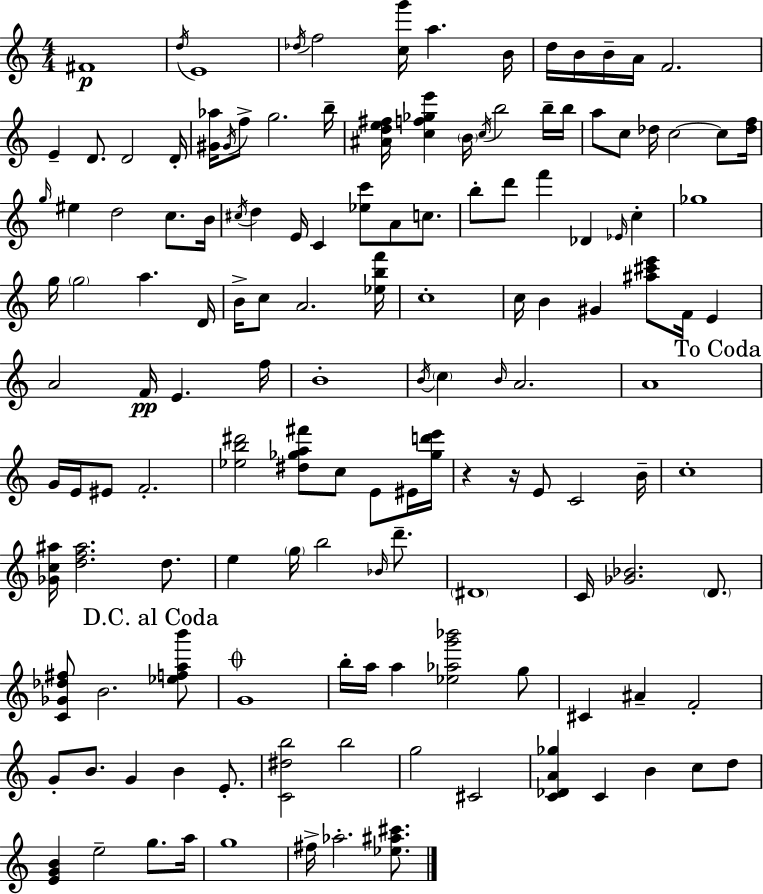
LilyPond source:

{
  \clef treble
  \numericTimeSignature
  \time 4/4
  \key c \major
  fis'1\p | \acciaccatura { d''16 } e'1 | \acciaccatura { des''16 } f''2 <c'' g'''>16 a''4. b'16 | d''16 b'16 b'16-- a'16 f'2. | \break e'4-- d'8. d'2 d'16-. | <gis' aes''>16 \acciaccatura { gis'16 } f''8-> g''2. b''16-- | <ais' d'' e'' fis''>16 <c'' f'' ges'' e'''>4 \parenthesize b'16 \acciaccatura { c''16 } b''2 b''16-- b''16 | a''8 c''8 des''16 c''2~ c''8 <des'' f''>16 | \break \grace { g''16 } eis''4 d''2 c''8. b'16 | \acciaccatura { cis''16 } d''4 e'16 c'4 <ees'' c'''>8 a'8 c''8. | b''8-. d'''8 f'''4 des'4 \grace { ees'16 } c''4-. | ges''1 | \break g''16 \parenthesize g''2 a''4. d'16 | b'16-> c''8 a'2. <ees'' b'' f'''>16 | c''1-. | c''16 b'4 gis'4 <ais'' cis''' e'''>8 f'16 e'4 | \break a'2 f'16\pp e'4. f''16 | b'1-. | \acciaccatura { b'16 } \parenthesize c''4 \grace { b'16 } a'2. | a'1 | \break \once \override Score.RehearsalMark.break-visibility = #begin-of-line-invisible \once \override Score.RehearsalMark.self-alignment-X = #RIGHT \mark "To Coda" g'16 e'16 eis'8 f'2.-. | <ees'' b'' dis'''>2 <dis'' ges'' a'' fis'''>8 c''8 e'8 eis'16 <ges'' d''' e'''>16 | r4 r16 e'8 c'2 b'16-- | c''1-. | \break <ges' c'' ais''>16 <d'' f'' ais''>2. d''8. | e''4 \parenthesize g''16 b''2 \grace { bes'16 } d'''8.-- | \parenthesize dis'1 | c'16 <ges' bes'>2. \parenthesize d'8. | \break <c' ges' des'' fis''>8 b'2. <ees'' f'' a'' b'''>8 | \once \override Score.RehearsalMark.break-visibility = #begin-of-line-invisible \once \override Score.RehearsalMark.self-alignment-X = #RIGHT \mark "D.C. al Coda" <>^\markup { \musicglyph "scripts.coda" } g'1 | b''16-. a''16 a''4 <ees'' aes'' g''' bes'''>2 g''8 | cis'4 ais'4-- f'2-. | \break g'8-. b'8. g'4 b'4 e'8.-. | <c' dis'' b''>2 b''2 | g''2 cis'2 | <c' des' a' ges''>4 c'4 b'4 c''8 d''8 | \break <e' g' b'>4 e''2-- g''8. a''16 | g''1 | fis''16-> aes''2.-. <ees'' ais'' cis'''>8. | \bar "|."
}